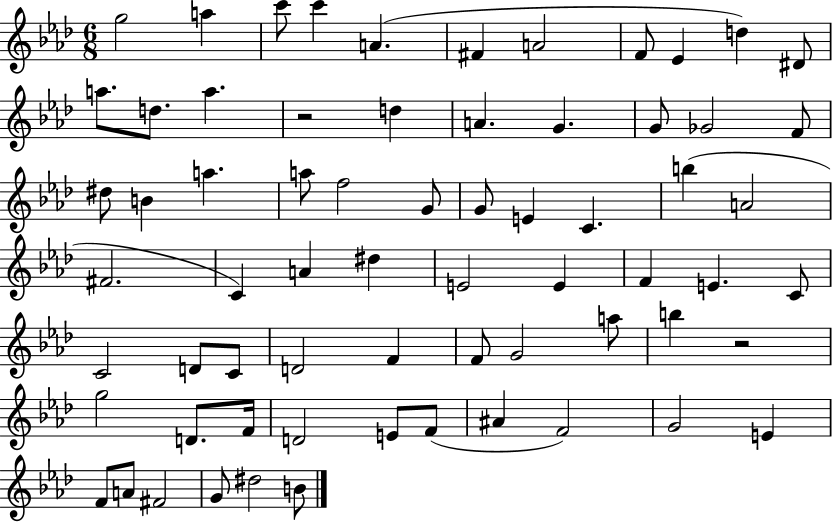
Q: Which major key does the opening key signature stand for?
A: Ab major